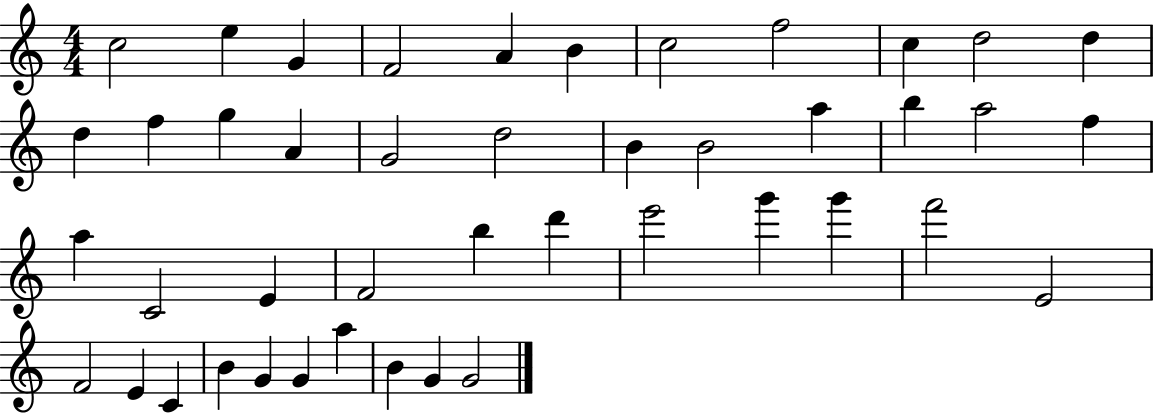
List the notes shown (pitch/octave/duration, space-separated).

C5/h E5/q G4/q F4/h A4/q B4/q C5/h F5/h C5/q D5/h D5/q D5/q F5/q G5/q A4/q G4/h D5/h B4/q B4/h A5/q B5/q A5/h F5/q A5/q C4/h E4/q F4/h B5/q D6/q E6/h G6/q G6/q F6/h E4/h F4/h E4/q C4/q B4/q G4/q G4/q A5/q B4/q G4/q G4/h